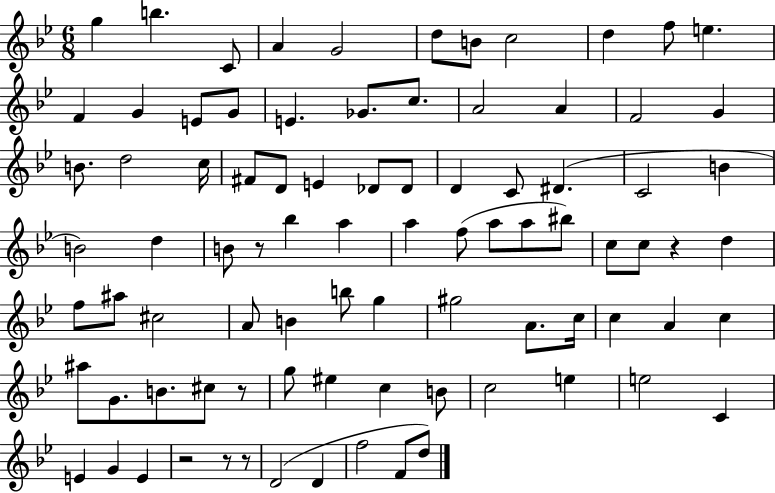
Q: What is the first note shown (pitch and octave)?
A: G5